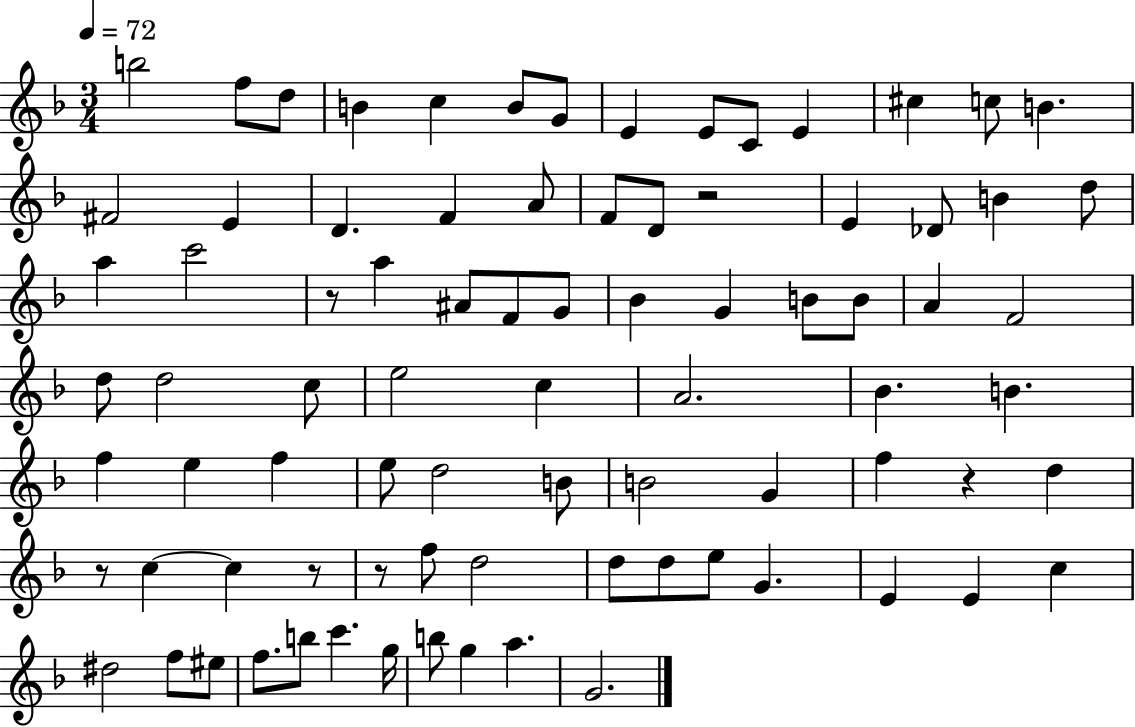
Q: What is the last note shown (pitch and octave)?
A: G4